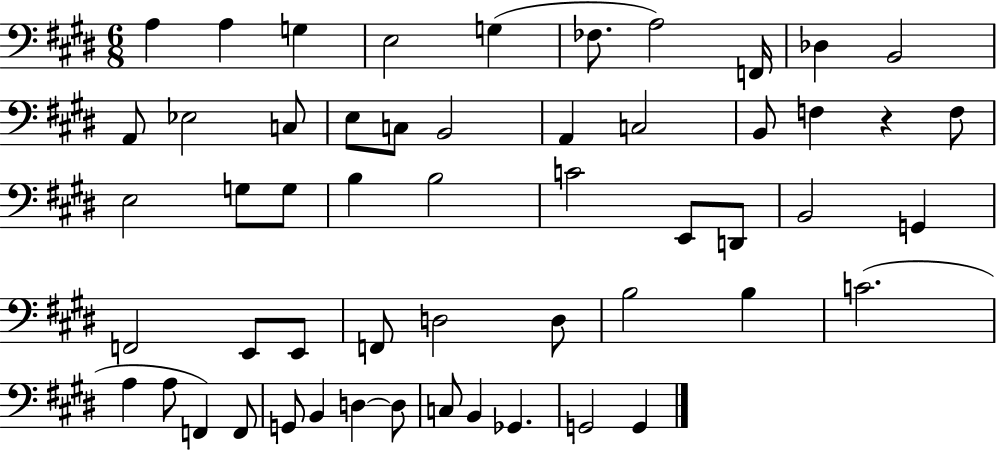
A3/q A3/q G3/q E3/h G3/q Fb3/e. A3/h F2/s Db3/q B2/h A2/e Eb3/h C3/e E3/e C3/e B2/h A2/q C3/h B2/e F3/q R/q F3/e E3/h G3/e G3/e B3/q B3/h C4/h E2/e D2/e B2/h G2/q F2/h E2/e E2/e F2/e D3/h D3/e B3/h B3/q C4/h. A3/q A3/e F2/q F2/e G2/e B2/q D3/q D3/e C3/e B2/q Gb2/q. G2/h G2/q